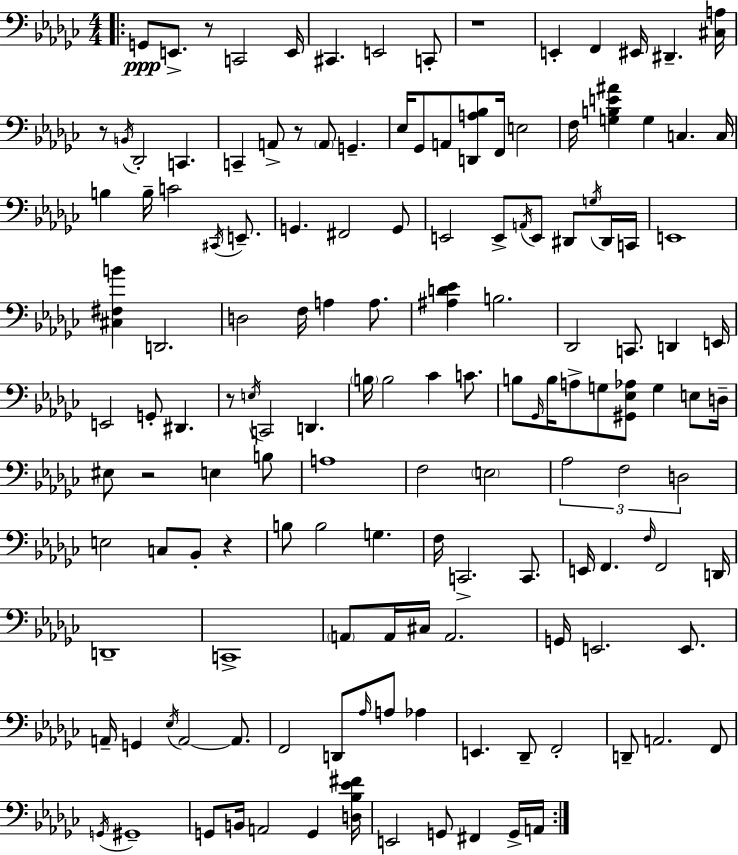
X:1
T:
M:4/4
L:1/8
K:Ebm clef=bass
|: !ppp!=G,, !accent!=E,,3/2 z =C,,4 =E,,/2 | ^C,,3 =E,,4 .=C,, | z8 | .=E,,2 F,,2 ^E,,/2 !tenuto!^D,,3 [^C,=A,]/2 |
z {/=B,,/2} .D,,4 =C,,3 | !tenuto!=C,,2 !accent!=A,, z =A,, !tenuto!=G,,3 | E,/2 G,, =A,, [=D,,=A,B,] F,,/2 =E,4 | F,/2 [=G,=B,=E^A]2 =G,2 =C,3 =C,/2 |
=B,2 !tenuto!=B,/2 =C4 {/^C,,/2} !tenuto!=E,,3/2 | =G,,3 ^F,,4 =G,, | =E,,4 !accent!=E,, {/=A,,/2} =E,, ^D,, {/=G,/2} ^D,,/2 =C,,/2 | =E,,8 |
[^C,^F,=B]2 =D,,6 | =D,4 F,/2 =A,2 =A,3/2 | [^A,=DE]2 =B,6 | D,,4 =C,,3/2 =D,,2 =E,,/2 |
=E,,4 .=G,, ^D,,3 | z {/=E,/2} =C,,4 =D,,3 | =B,/2 =B,4 C2 =C3/2 | =B, {G,,/2} =B,/2 !accent!=A, =G, [^G,,E,_A,] =G,2 =E, !tenuto!=D,/2 |
^E, z4 =E,2 =B, | =A,8 | F,4 =E,4 | (3A,4 F,4 =D,4 |
=E,4 =C, .B,, z2 | =B, =B,4 =G,3 | F,/2 !accent!=C,,6 =C,,3/2 | =E,,/2 F,,3 {F,/2} F,,4 =D,,/2 |
!tenuto!=D,,8 | !accent!=C,,8 | =A,, =A,,/2 ^C,/2 =A,,6 | =G,,/2 =E,,6 =E,,3/2 |
!tenuto!=A,,/2 =G,,2 {/E,/2} =A,,4- =A,,3/2 | F,,4 =D,, {A,/2} =A, _A,2 | =E,,3 !tenuto!D,, .F,,4 | !tenuto!=D,, =A,,6 F,, |
{/=G,,/2} !tenuto!^G,,8 | =G,, =B,,/2 =A,,4 =G,,2 [=D,_B,E^F]/2 | =E,,4 =G,, ^F,,2 !accent!=G,,/2 =A,,/2 :|